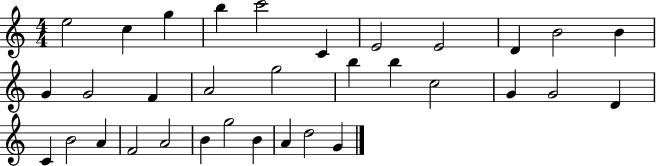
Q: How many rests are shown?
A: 0